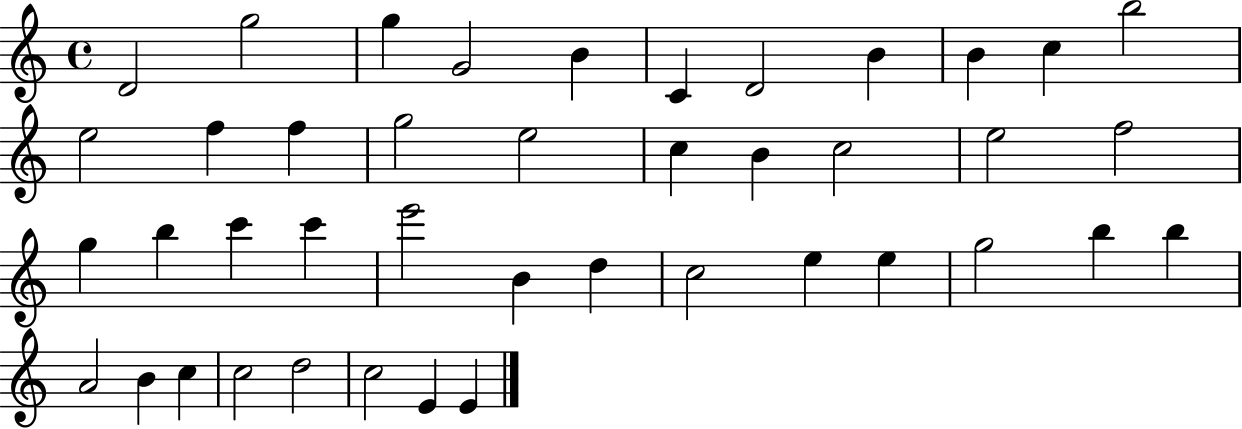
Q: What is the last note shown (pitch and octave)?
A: E4